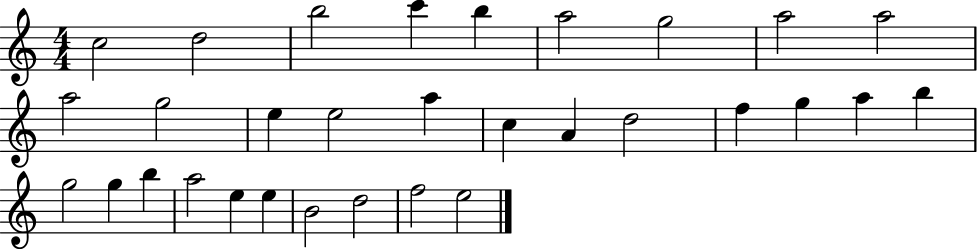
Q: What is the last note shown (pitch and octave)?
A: E5